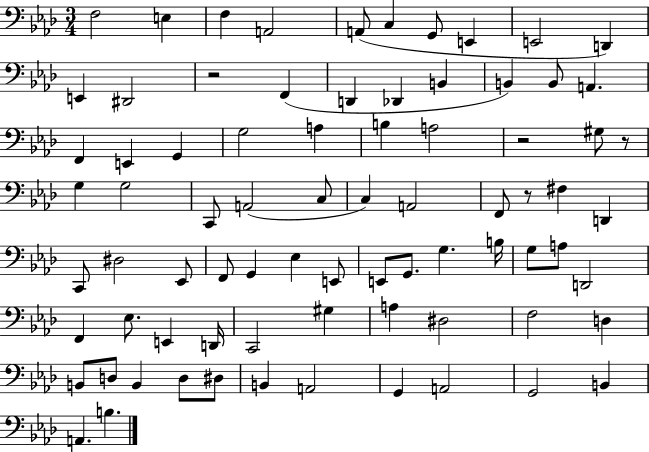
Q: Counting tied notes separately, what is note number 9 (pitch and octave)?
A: E2